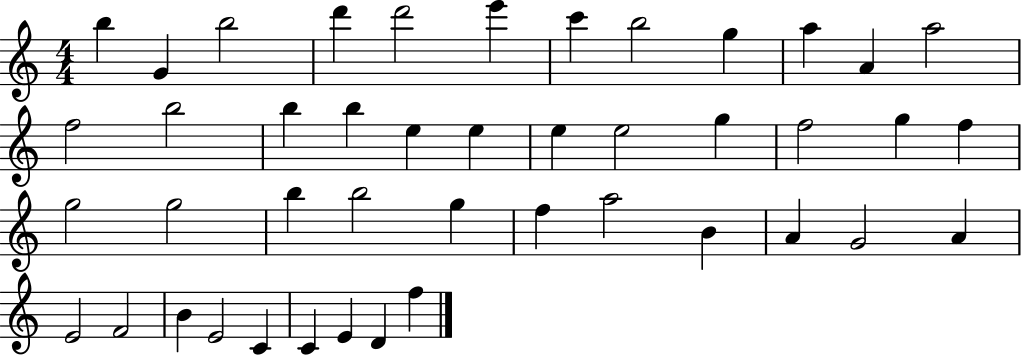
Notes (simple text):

B5/q G4/q B5/h D6/q D6/h E6/q C6/q B5/h G5/q A5/q A4/q A5/h F5/h B5/h B5/q B5/q E5/q E5/q E5/q E5/h G5/q F5/h G5/q F5/q G5/h G5/h B5/q B5/h G5/q F5/q A5/h B4/q A4/q G4/h A4/q E4/h F4/h B4/q E4/h C4/q C4/q E4/q D4/q F5/q